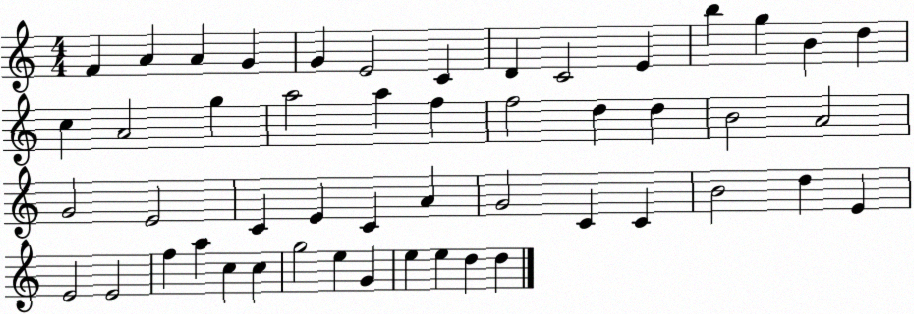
X:1
T:
M:4/4
L:1/8
K:C
F2 A2 A2 G2 | G2 E4 C2 | D2 C4 E2 | b2 g2 B2 d2 |
c2 A4 g2 | a4 a2 f2 | f4 d2 d2 | B4 A4 |
G4 E4 | C2 E2 C2 A2 | G4 C2 C2 | B4 d2 E2 |
E4 E4 | f2 a2 c2 c2 | g4 e2 G2 | e2 e2 d2 d2 |]